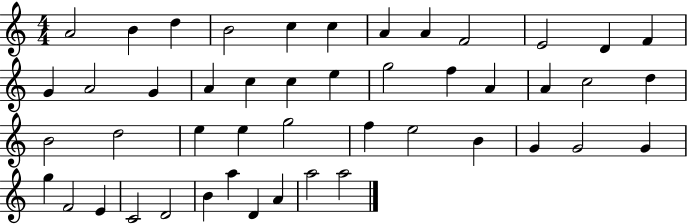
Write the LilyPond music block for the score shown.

{
  \clef treble
  \numericTimeSignature
  \time 4/4
  \key c \major
  a'2 b'4 d''4 | b'2 c''4 c''4 | a'4 a'4 f'2 | e'2 d'4 f'4 | \break g'4 a'2 g'4 | a'4 c''4 c''4 e''4 | g''2 f''4 a'4 | a'4 c''2 d''4 | \break b'2 d''2 | e''4 e''4 g''2 | f''4 e''2 b'4 | g'4 g'2 g'4 | \break g''4 f'2 e'4 | c'2 d'2 | b'4 a''4 d'4 a'4 | a''2 a''2 | \break \bar "|."
}